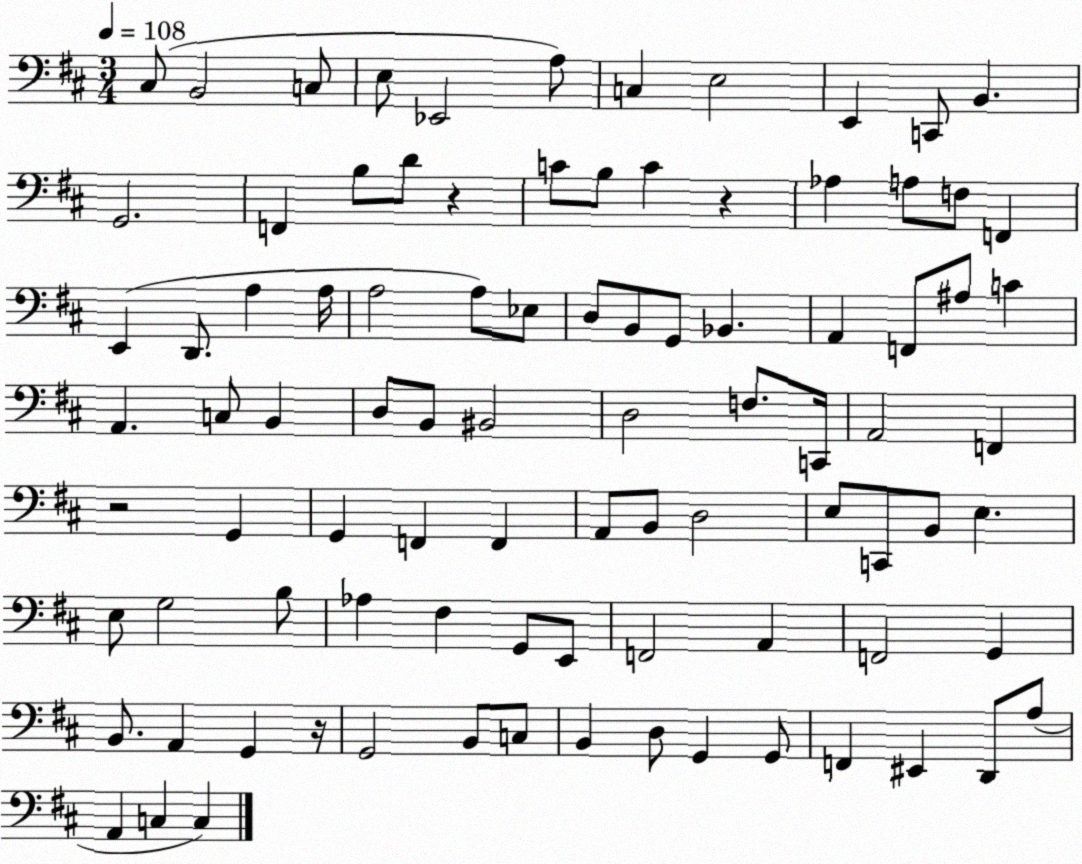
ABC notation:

X:1
T:
M:3/4
L:1/8
Q:1/4=108
K:D clef=bass
(C, B,,4 =C, | E, _E,,4 A,) | =C,2 E,4 | E,,2 =C,, B,,3 |
G,,6 | =F,,2 B, D z2 | =C B, =C2 z2 | _A,2 =A, =F, =F,,2 |
(E,,2 D,,3/2 A,2 A,/2 | A,4 A,) _E, | D, B,, G,, _B,,3 | A,,2 =F,, ^A, =C2 |
A,,3 =C, B,,2 | D, B,, ^B,,4 | D,4 =F,3/2 =C,,/2 | A,,4 =F,,2 |
z4 G,,2 | G,,2 =F,,2 =F,,2 | A,, B,, D,4 | E, =C,, B,, E,3 |
E, G,4 B, | _A,2 F,2 G,, E,, | =F,,4 A,,2 | =F,,4 G,,2 |
B,,3/2 A,,2 G,,2 z/2 | G,,4 B,, =C, | B,,2 D, G,,2 G,, | =F,,2 ^E,,2 D,, (A, |
A,,2 =C,2 =C,2) |]